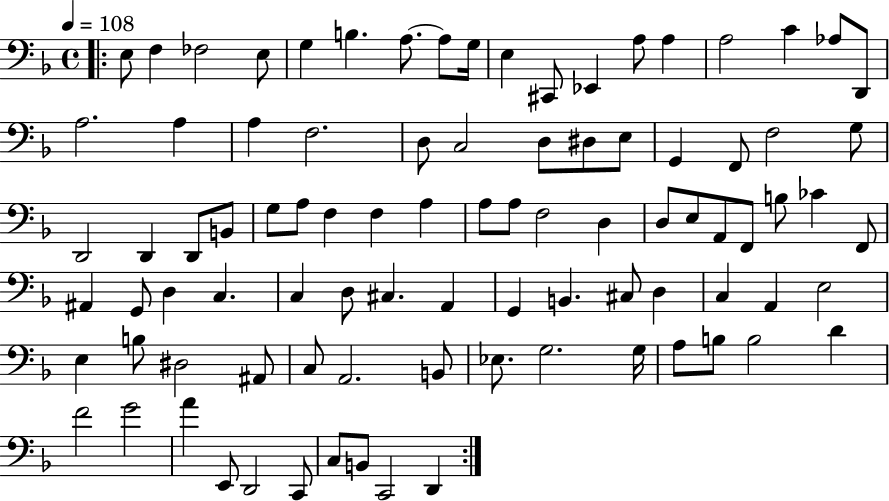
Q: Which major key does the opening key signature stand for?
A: F major